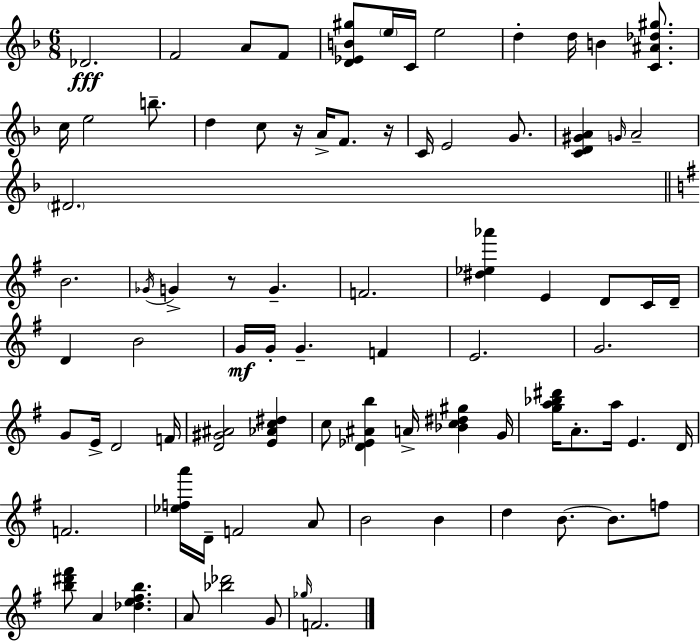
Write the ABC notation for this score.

X:1
T:
M:6/8
L:1/8
K:F
!fff!_D6 | F4 A F | [D_E=B^g] =e/2 C/2 =e4 | .d2 d/2 =B2 [C^A_d^g]3/2 |
c/2 e4 !tenuto!=b3/2 | d2 c z/2 !accent!A/2 F3/2 z/2 | C/2 E4 G3/2 | [CD^GA]2 {=G/2} !tenuto!A4 |
^D6 ||
K:Em
B6 | {/_G/2} !accent!=G2 z !tenuto!=G3 | =F6 | [^d_e_a']2 =E2 =D C/2 !tenuto!=D/2 |
D2 B4 | !mf!G/2 .G/2 !tenuto!G3 =F2 | E6 | G6 |
G !accent!E/2 D4 =F/2 | [D^G^A]4 [E_Ac^d]2 | c [D_E^Ab]2 !accent!=A/2 [_Bc^d^g]2 =G/2 | [ga_b^d']/2 .A3/2 a/2 E3 =D/2 |
=F6 | [_e=fa']/2 !tenuto!D/2 =F4 A | B4 B2 | d2 B3/2- B3/2 =f |
[b^d'f'] A2 [_defb]3 | A [_b_d']4 G | {_g/2} =F6 |]